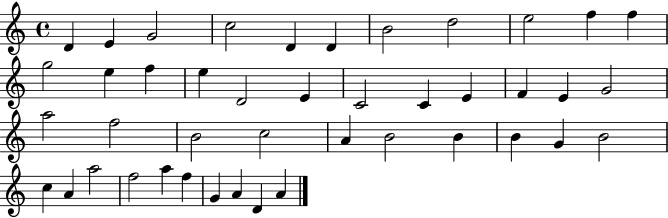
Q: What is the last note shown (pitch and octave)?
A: A4